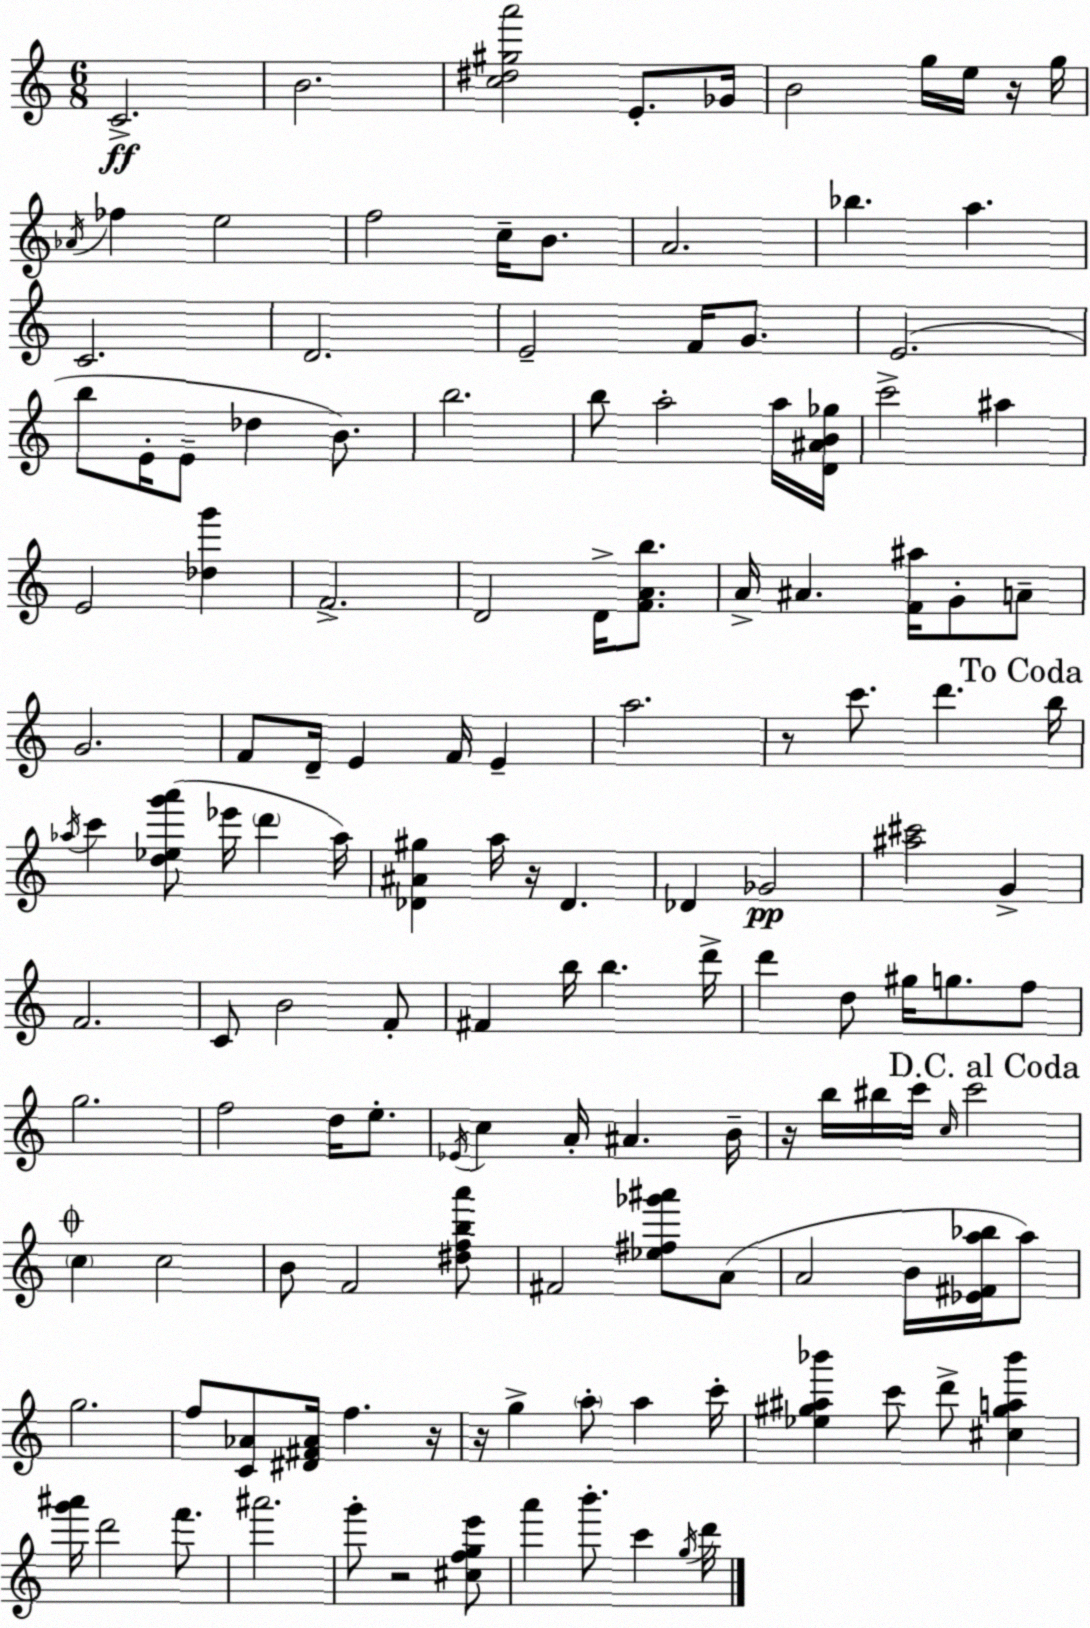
X:1
T:
M:6/8
L:1/8
K:Am
!ff!!accent!C6 | B6 | [c^d^ga']4 .E3/2 _G/2 | B4 g/2 e/2 z/2 g/2 |
{/_A/2} _f2 e4 | f4 !tenuto!c/2 B3/2 | A6 | _b3 a3 |
C6 | D6 | !tenuto!E4 F/2 G3/2 | (E6 |
b .E/2 !tenuto!E _d2 B3/2) | b6 | b .a4 a/2 [D^AB_g]/2 | !accent!c'4 ^a2 |
E4 [_dg']2 | !accent!F6 | D4 !accent!D/2 [FAb]3/2 | !accent!A/2 ^A3 [F^a]/2 .G !tenuto!=A |
G6 | F !tenuto!D/2 E2 F/2 !tenuto!E2 | a6 | z c'3/2 d'3 b/2 "^To Coda"|
{/_a/2} c'2 ([d_eg'=a'] _e'/2 d'2 _a/2) | [_D^A^g]2 =a/2 z/2 _D3 | _D2 !pp!_G4 | [^a^c']4 !accent!G2 |
F6 | C B4 .F | ^F2 b/2 b3 !accent!d'/2 | d'2 d ^g/2 =g3/2 f |
g6 | f4 d/2 .e3/2 | {/_E/2} c2 .A/2 ^A3 !tenuto!B/2 | z/2 b/2 ^b/2 c'/2 {c/2} c'4 "^D.C. al Coda"|
!coda!c2 c4 | B F4 [^dfba'] | ^F4 [_e^f_g'^a'] (=A | A4 B/2 [_E^Fa_b]/2 a) |
g6 | f [C_A] [^D^F_A]/2 =f3 z/2 | z/2 !accent!g2 .a a2 .c'/2 | [_e^g^a_b']2 c' !accent!d' [^c^g=a_b']2 |
[g'^a']/2 d'4 f'3/2 | ^a'6 | .g' z4 [^cfge'] | a'2 .b'3/2 c'2 {/g/2} d'/2 |]